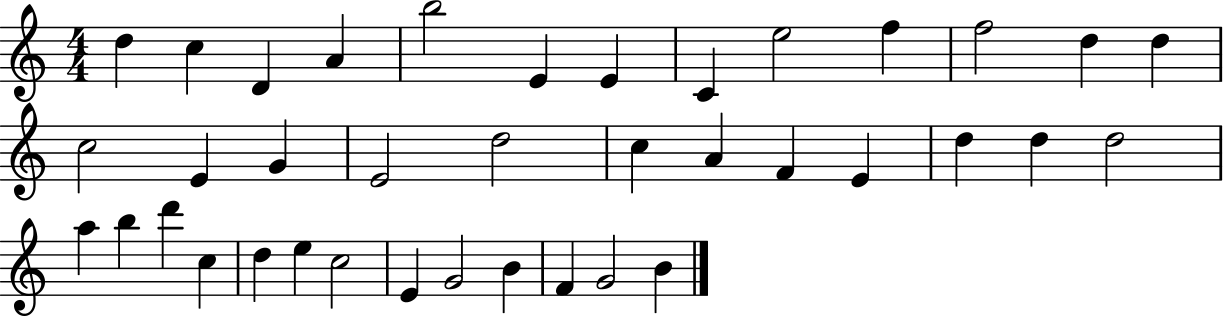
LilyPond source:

{
  \clef treble
  \numericTimeSignature
  \time 4/4
  \key c \major
  d''4 c''4 d'4 a'4 | b''2 e'4 e'4 | c'4 e''2 f''4 | f''2 d''4 d''4 | \break c''2 e'4 g'4 | e'2 d''2 | c''4 a'4 f'4 e'4 | d''4 d''4 d''2 | \break a''4 b''4 d'''4 c''4 | d''4 e''4 c''2 | e'4 g'2 b'4 | f'4 g'2 b'4 | \break \bar "|."
}